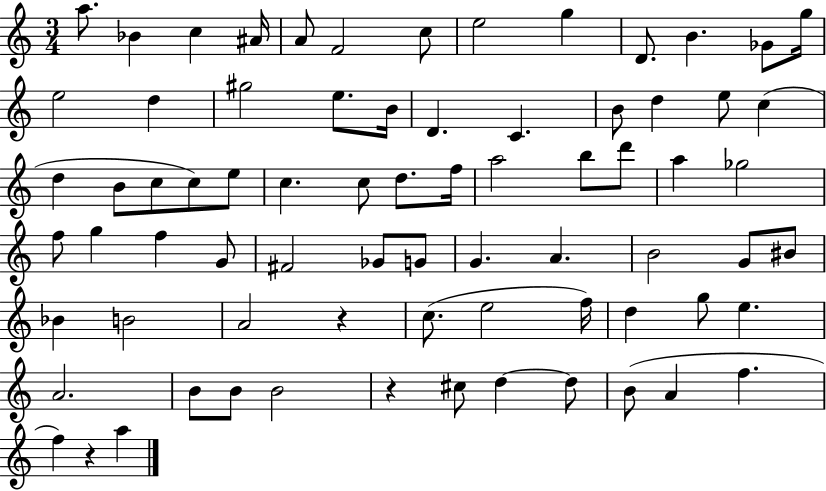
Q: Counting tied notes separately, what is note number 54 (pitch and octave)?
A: C5